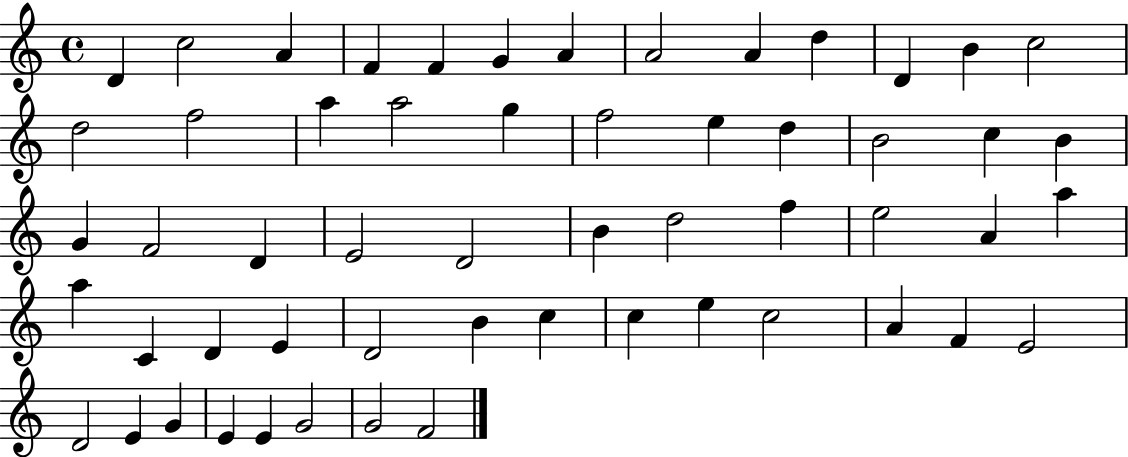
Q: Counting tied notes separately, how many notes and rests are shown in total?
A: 56